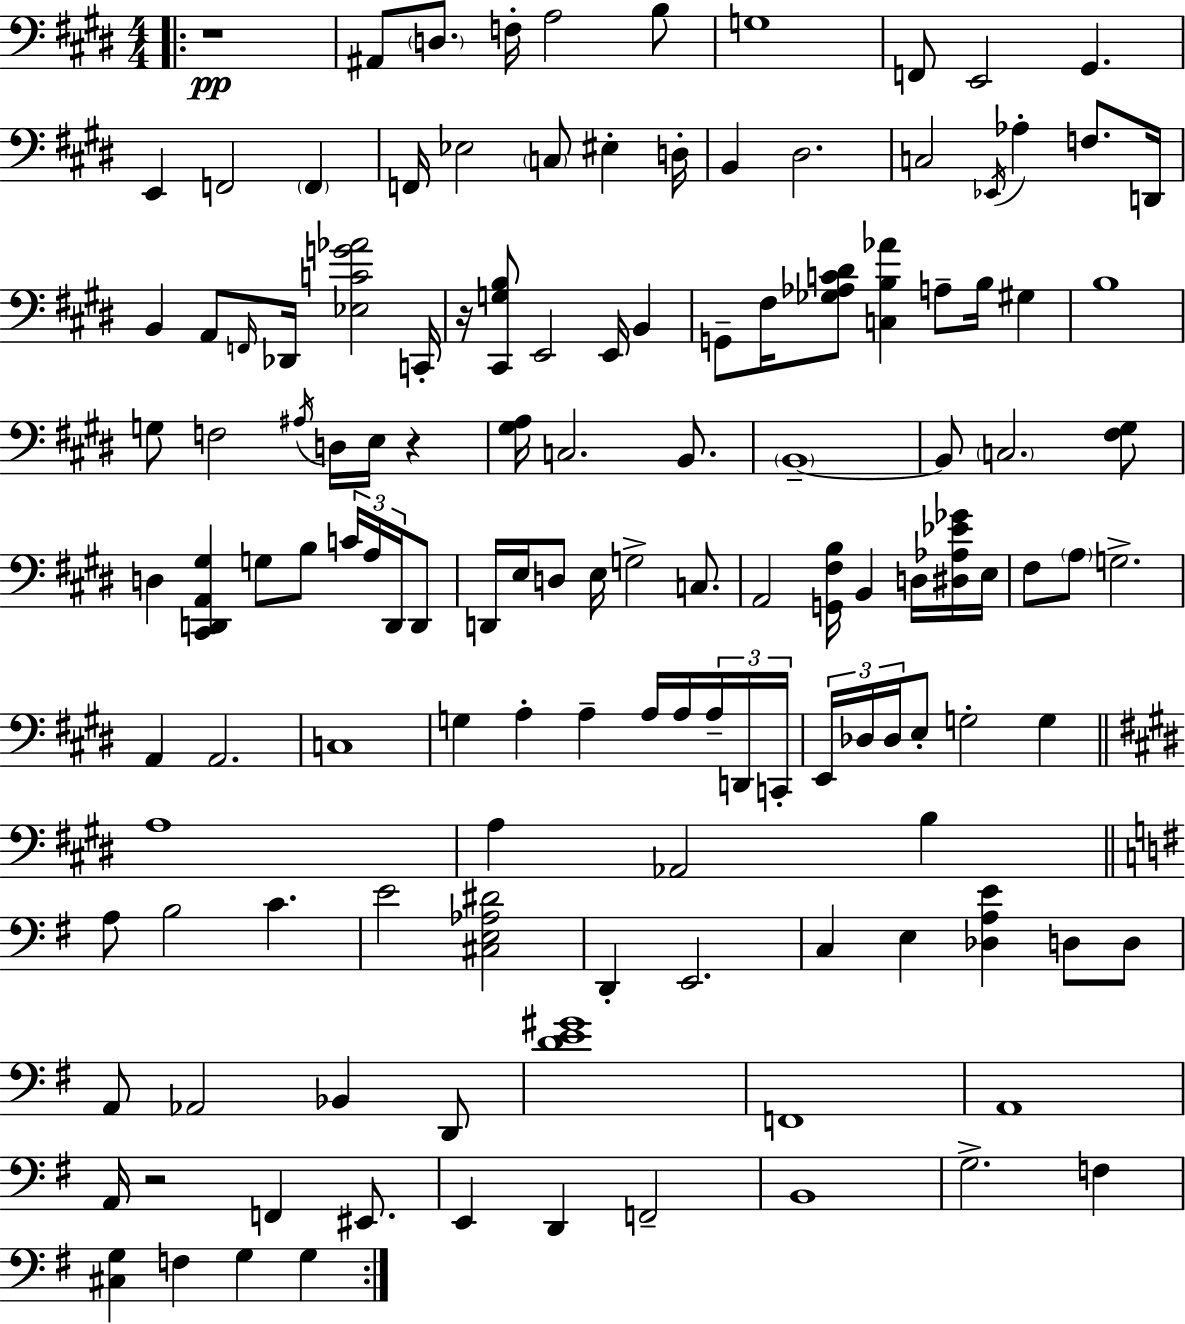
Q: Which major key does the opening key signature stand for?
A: E major